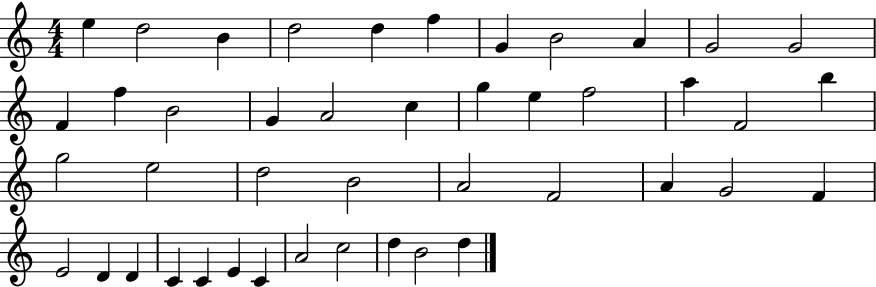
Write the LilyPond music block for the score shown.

{
  \clef treble
  \numericTimeSignature
  \time 4/4
  \key c \major
  e''4 d''2 b'4 | d''2 d''4 f''4 | g'4 b'2 a'4 | g'2 g'2 | \break f'4 f''4 b'2 | g'4 a'2 c''4 | g''4 e''4 f''2 | a''4 f'2 b''4 | \break g''2 e''2 | d''2 b'2 | a'2 f'2 | a'4 g'2 f'4 | \break e'2 d'4 d'4 | c'4 c'4 e'4 c'4 | a'2 c''2 | d''4 b'2 d''4 | \break \bar "|."
}